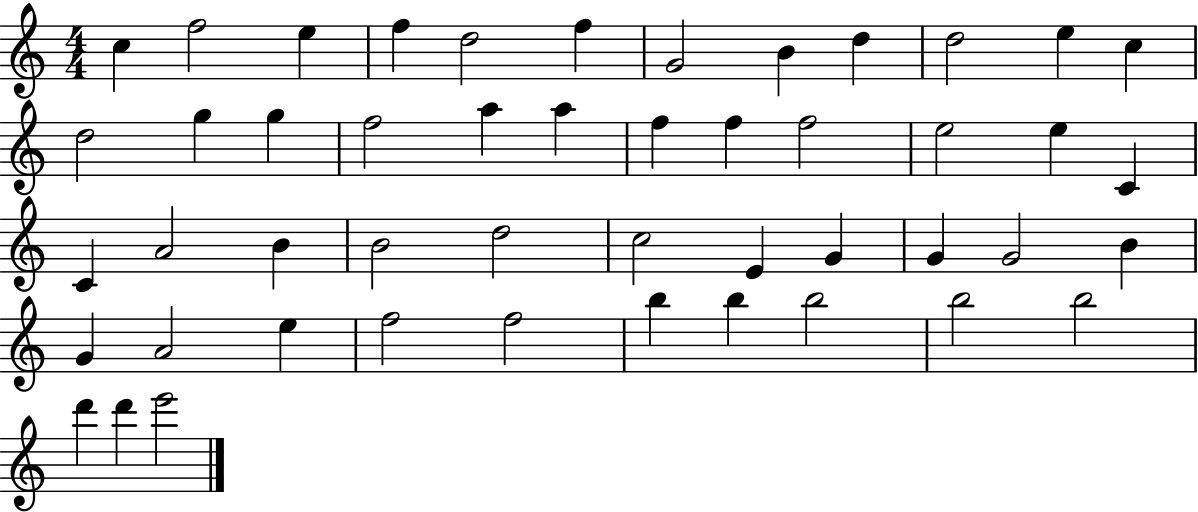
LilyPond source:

{
  \clef treble
  \numericTimeSignature
  \time 4/4
  \key c \major
  c''4 f''2 e''4 | f''4 d''2 f''4 | g'2 b'4 d''4 | d''2 e''4 c''4 | \break d''2 g''4 g''4 | f''2 a''4 a''4 | f''4 f''4 f''2 | e''2 e''4 c'4 | \break c'4 a'2 b'4 | b'2 d''2 | c''2 e'4 g'4 | g'4 g'2 b'4 | \break g'4 a'2 e''4 | f''2 f''2 | b''4 b''4 b''2 | b''2 b''2 | \break d'''4 d'''4 e'''2 | \bar "|."
}